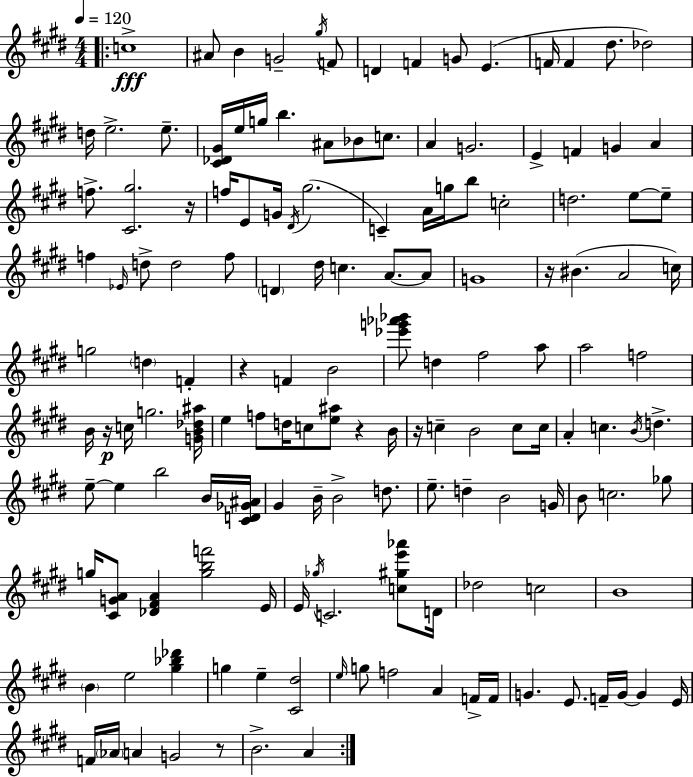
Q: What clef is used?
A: treble